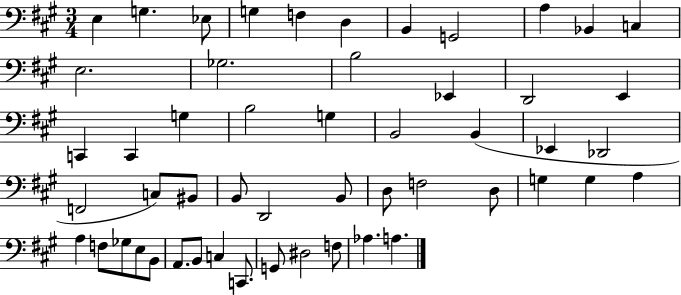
{
  \clef bass
  \numericTimeSignature
  \time 3/4
  \key a \major
  e4 g4. ees8 | g4 f4 d4 | b,4 g,2 | a4 bes,4 c4 | \break e2. | ges2. | b2 ees,4 | d,2 e,4 | \break c,4 c,4 g4 | b2 g4 | b,2 b,4( | ees,4 des,2 | \break f,2 c8) bis,8 | b,8 d,2 b,8 | d8 f2 d8 | g4 g4 a4 | \break a4 f8 ges8 e8 b,8 | a,8. b,8 c4 c,8. | g,8 dis2 f8 | aes4. a4. | \break \bar "|."
}